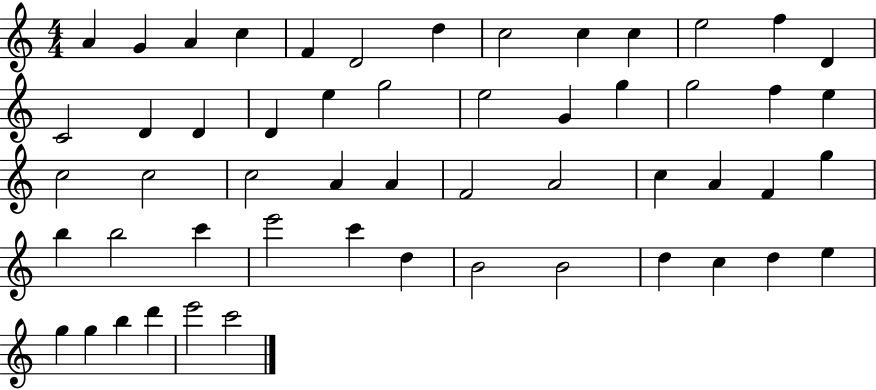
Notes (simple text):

A4/q G4/q A4/q C5/q F4/q D4/h D5/q C5/h C5/q C5/q E5/h F5/q D4/q C4/h D4/q D4/q D4/q E5/q G5/h E5/h G4/q G5/q G5/h F5/q E5/q C5/h C5/h C5/h A4/q A4/q F4/h A4/h C5/q A4/q F4/q G5/q B5/q B5/h C6/q E6/h C6/q D5/q B4/h B4/h D5/q C5/q D5/q E5/q G5/q G5/q B5/q D6/q E6/h C6/h